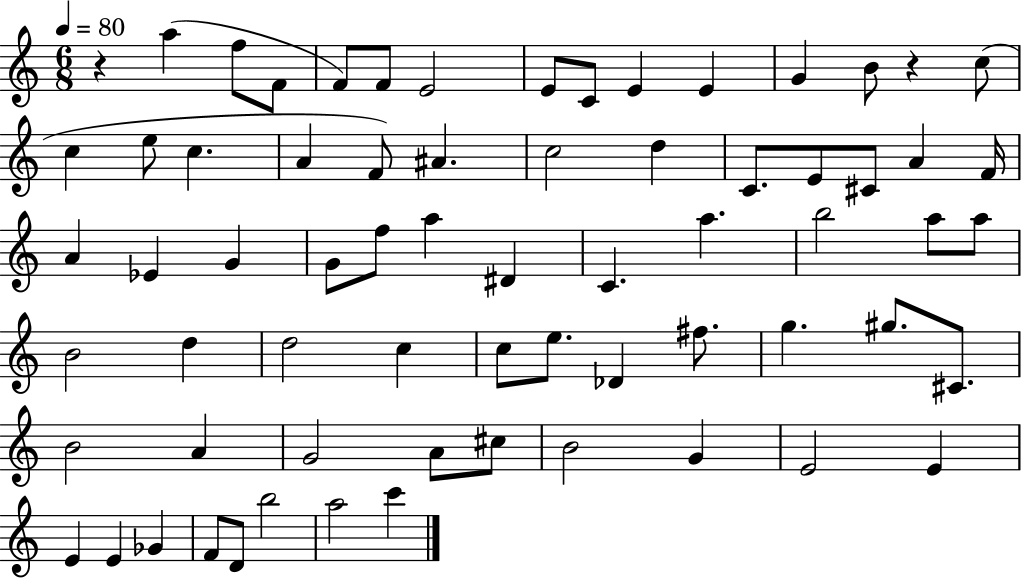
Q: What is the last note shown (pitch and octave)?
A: C6